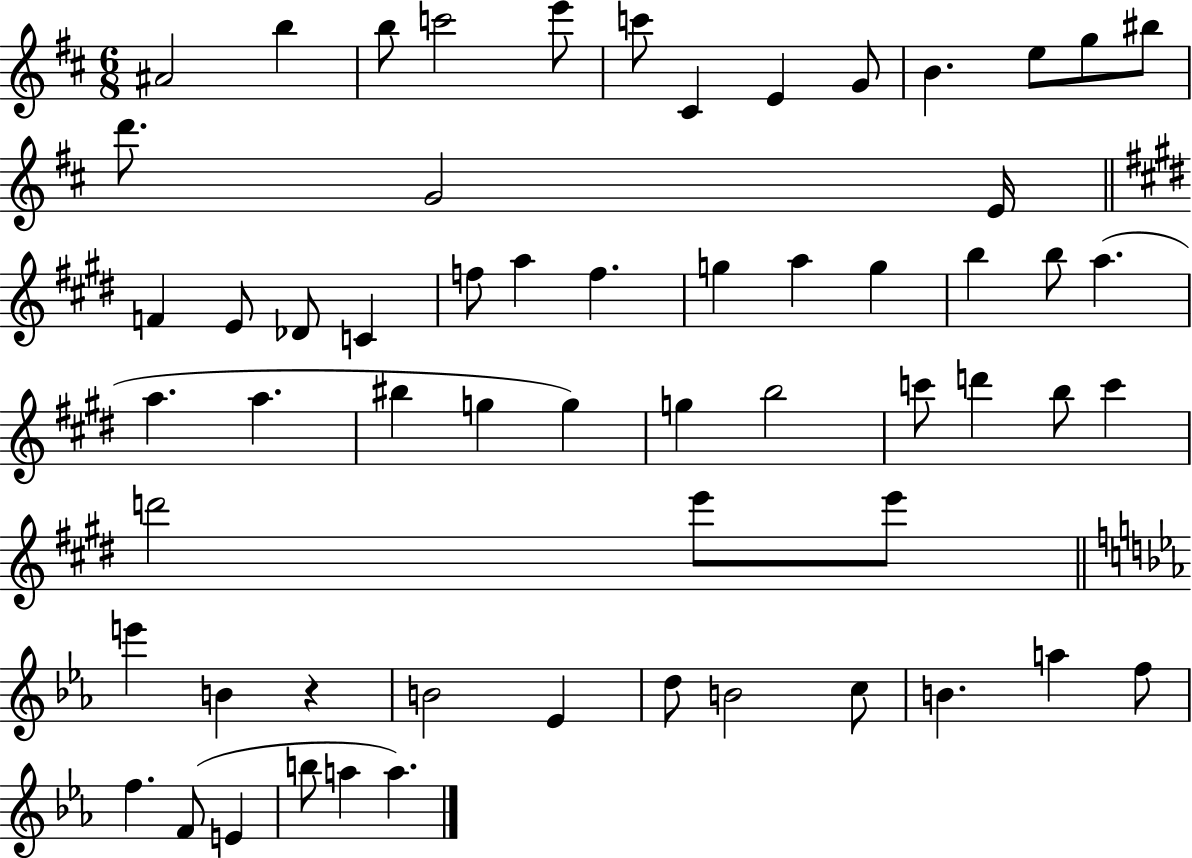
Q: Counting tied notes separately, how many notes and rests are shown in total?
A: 60